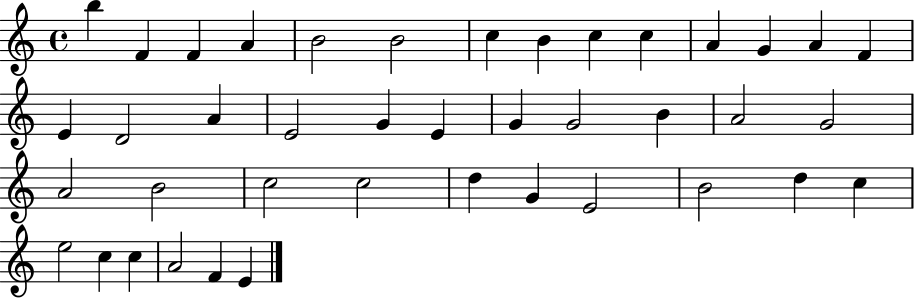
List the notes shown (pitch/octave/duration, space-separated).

B5/q F4/q F4/q A4/q B4/h B4/h C5/q B4/q C5/q C5/q A4/q G4/q A4/q F4/q E4/q D4/h A4/q E4/h G4/q E4/q G4/q G4/h B4/q A4/h G4/h A4/h B4/h C5/h C5/h D5/q G4/q E4/h B4/h D5/q C5/q E5/h C5/q C5/q A4/h F4/q E4/q